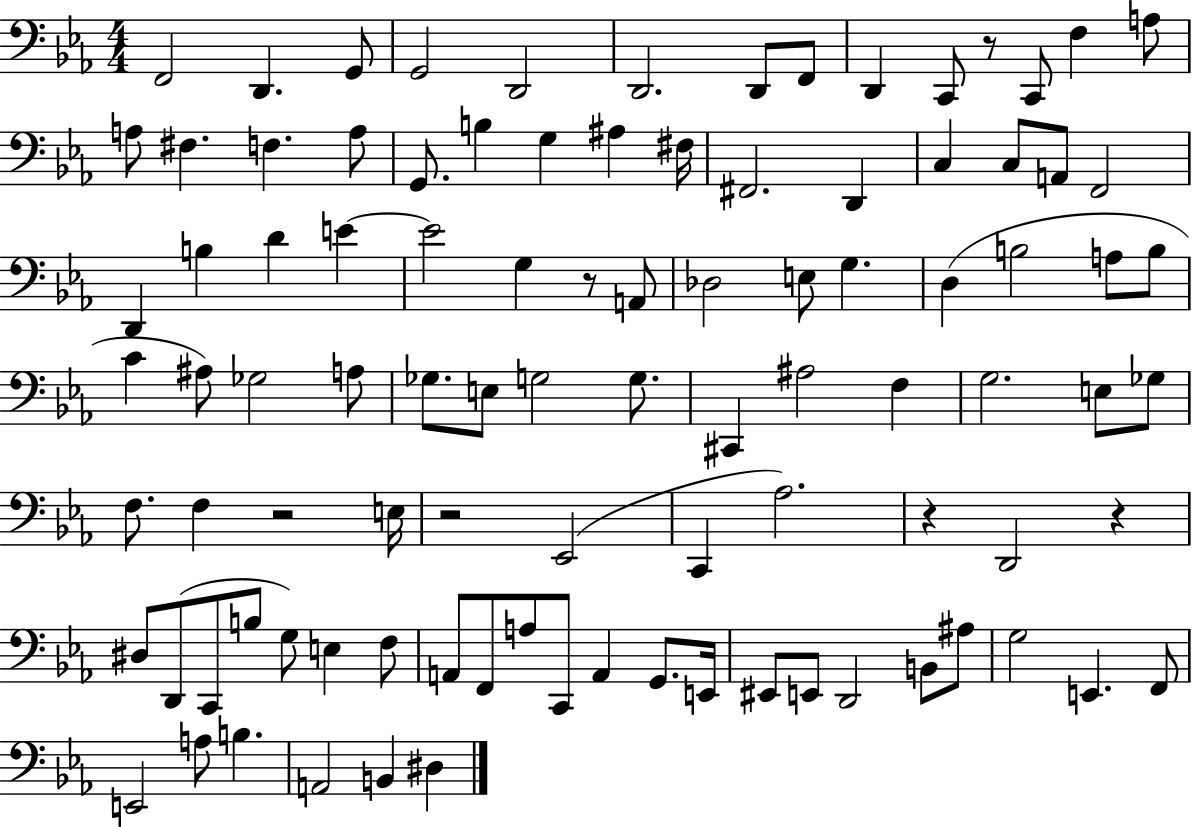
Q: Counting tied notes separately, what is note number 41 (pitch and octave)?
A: A3